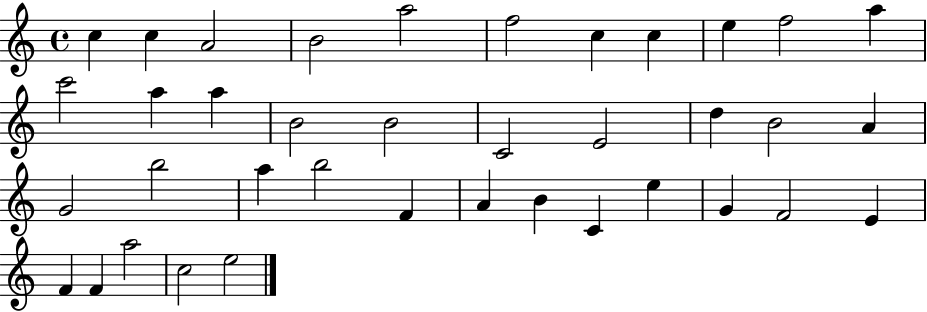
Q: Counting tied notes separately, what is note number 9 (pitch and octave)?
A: E5